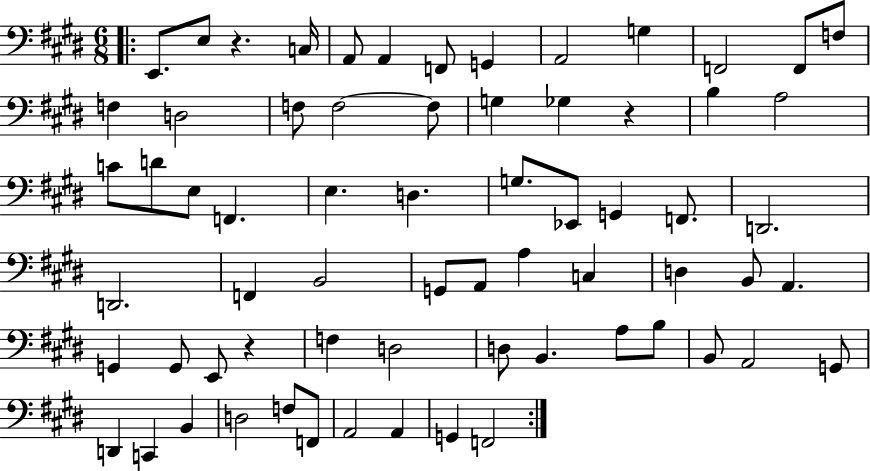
{
  \clef bass
  \numericTimeSignature
  \time 6/8
  \key e \major
  \repeat volta 2 { \bar ".|:" e,8. e8 r4. c16 | a,8 a,4 f,8 g,4 | a,2 g4 | f,2 f,8 f8 | \break f4 d2 | f8 f2~ f8 | g4 ges4 r4 | b4 a2 | \break c'8 d'8 e8 f,4. | e4. d4. | g8. ees,8 g,4 f,8. | d,2. | \break d,2. | f,4 b,2 | g,8 a,8 a4 c4 | d4 b,8 a,4. | \break g,4 g,8 e,8 r4 | f4 d2 | d8 b,4. a8 b8 | b,8 a,2 g,8 | \break d,4 c,4 b,4 | d2 f8 f,8 | a,2 a,4 | g,4 f,2 | \break }
}